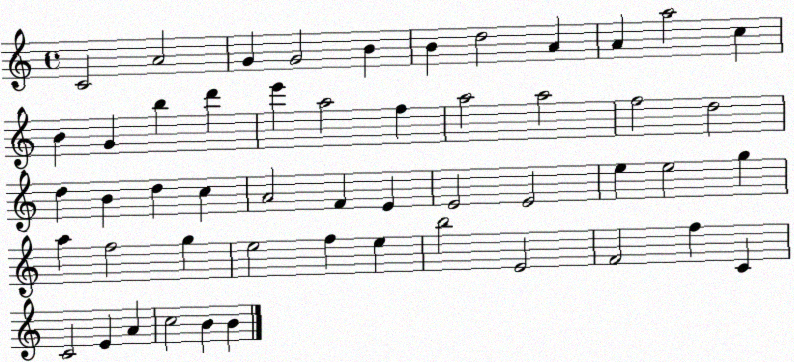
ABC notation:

X:1
T:
M:C
L:1/8
K:C
C4 A4 | G2 G4 B2 | B2 d4 A2 | A2 a4 c2 |
B2 G2 b2 d'2 | e'2 a4 f2 | a4 a4 | f4 d4 |
d2 B2 d2 c2 | A4 F2 E2 | E4 E4 | e2 e4 g2 |
a2 f4 g2 | e4 f2 e2 | b4 E4 | F4 f2 C2 |
C4 E2 A2 | c4 B2 B2 |]